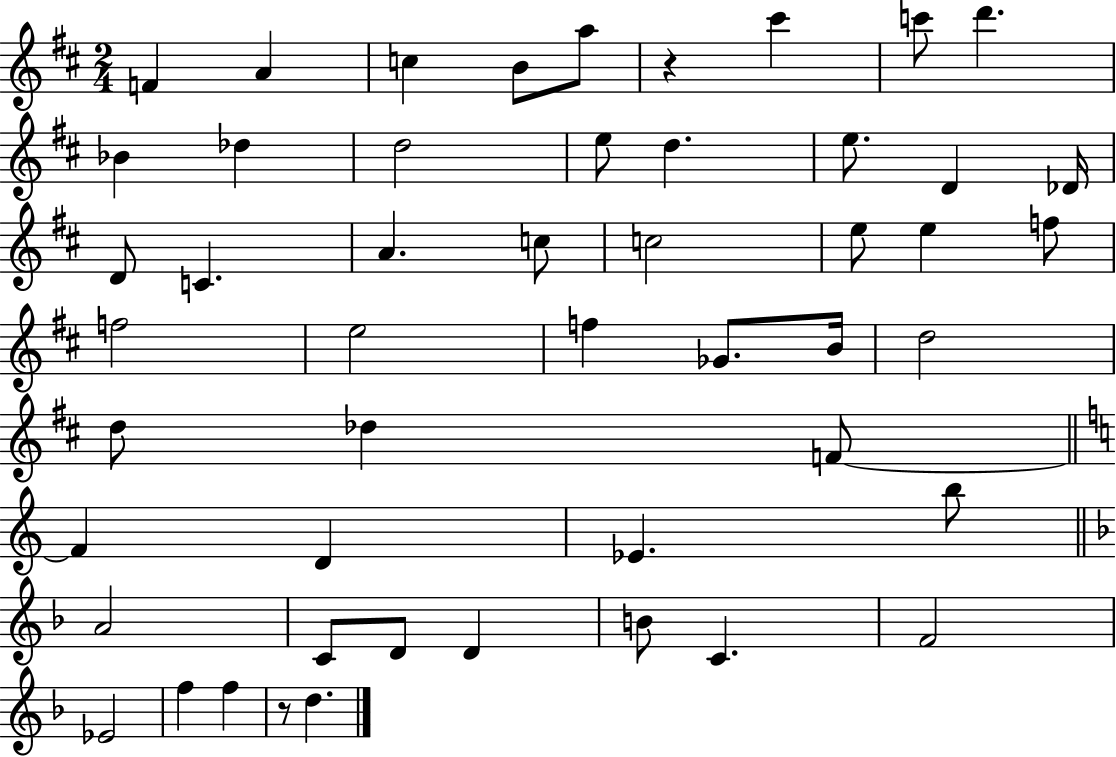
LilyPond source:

{
  \clef treble
  \numericTimeSignature
  \time 2/4
  \key d \major
  f'4 a'4 | c''4 b'8 a''8 | r4 cis'''4 | c'''8 d'''4. | \break bes'4 des''4 | d''2 | e''8 d''4. | e''8. d'4 des'16 | \break d'8 c'4. | a'4. c''8 | c''2 | e''8 e''4 f''8 | \break f''2 | e''2 | f''4 ges'8. b'16 | d''2 | \break d''8 des''4 f'8~ | \bar "||" \break \key a \minor f'4 d'4 | ees'4. b''8 | \bar "||" \break \key f \major a'2 | c'8 d'8 d'4 | b'8 c'4. | f'2 | \break ees'2 | f''4 f''4 | r8 d''4. | \bar "|."
}